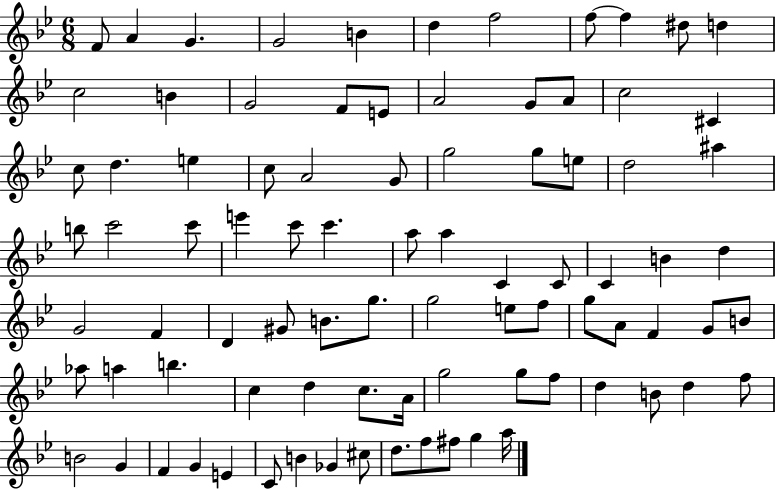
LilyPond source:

{
  \clef treble
  \numericTimeSignature
  \time 6/8
  \key bes \major
  f'8 a'4 g'4. | g'2 b'4 | d''4 f''2 | f''8~ f''4 dis''8 d''4 | \break c''2 b'4 | g'2 f'8 e'8 | a'2 g'8 a'8 | c''2 cis'4 | \break c''8 d''4. e''4 | c''8 a'2 g'8 | g''2 g''8 e''8 | d''2 ais''4 | \break b''8 c'''2 c'''8 | e'''4 c'''8 c'''4. | a''8 a''4 c'4 c'8 | c'4 b'4 d''4 | \break g'2 f'4 | d'4 gis'8 b'8. g''8. | g''2 e''8 f''8 | g''8 a'8 f'4 g'8 b'8 | \break aes''8 a''4 b''4. | c''4 d''4 c''8. a'16 | g''2 g''8 f''8 | d''4 b'8 d''4 f''8 | \break b'2 g'4 | f'4 g'4 e'4 | c'8 b'4 ges'4 cis''8 | d''8. f''8 fis''8 g''4 a''16 | \break \bar "|."
}